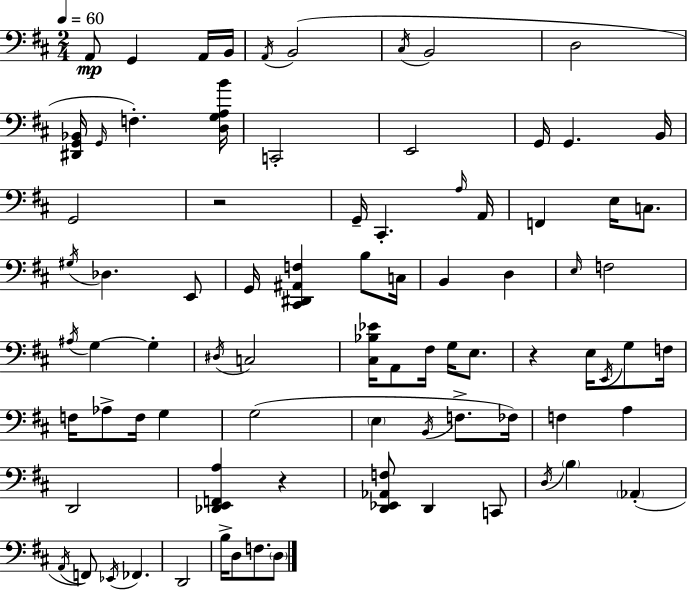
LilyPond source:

{
  \clef bass
  \numericTimeSignature
  \time 2/4
  \key d \major
  \tempo 4 = 60
  a,8\mp g,4 a,16 b,16 | \acciaccatura { a,16 } b,2( | \acciaccatura { cis16 } b,2 | d2 | \break <dis, g, bes,>16 \grace { g,16 }) f4.-. <d g a b'>16 | c,2-. | e,2 | g,16 g,4. b,16 | \break g,2 | r2 | g,16-- cis,4.-. \grace { a16 } a,16 | f,4 e16 c8. | \break \acciaccatura { gis16 } des4. e,8 | g,16 <cis, dis, ais, f>4 b8 c16 | b,4 d4 | \grace { e16 } f2 | \break \acciaccatura { ais16 } g4~ g4-. | \acciaccatura { dis16 } c2 | <cis bes ees'>16 a,8 fis16 g16 e8. | r4 e16 \acciaccatura { e,16 } g8 f16 | \break f16 aes8-> f16 g4 | g2( | \parenthesize e4 \acciaccatura { b,16 } f8.-> fes16) | f4 a4 | \break d,2 | <des, e, f, a>4 r4 | <d, ees, aes, f>8 d,4 c,8 | \acciaccatura { d16 } \parenthesize b4 \parenthesize aes,4-.( | \break \acciaccatura { a,16 } f,8) \acciaccatura { ees,16 } fes,4. | d,2 | b16-> d8 f8. \parenthesize d8 | \bar "|."
}